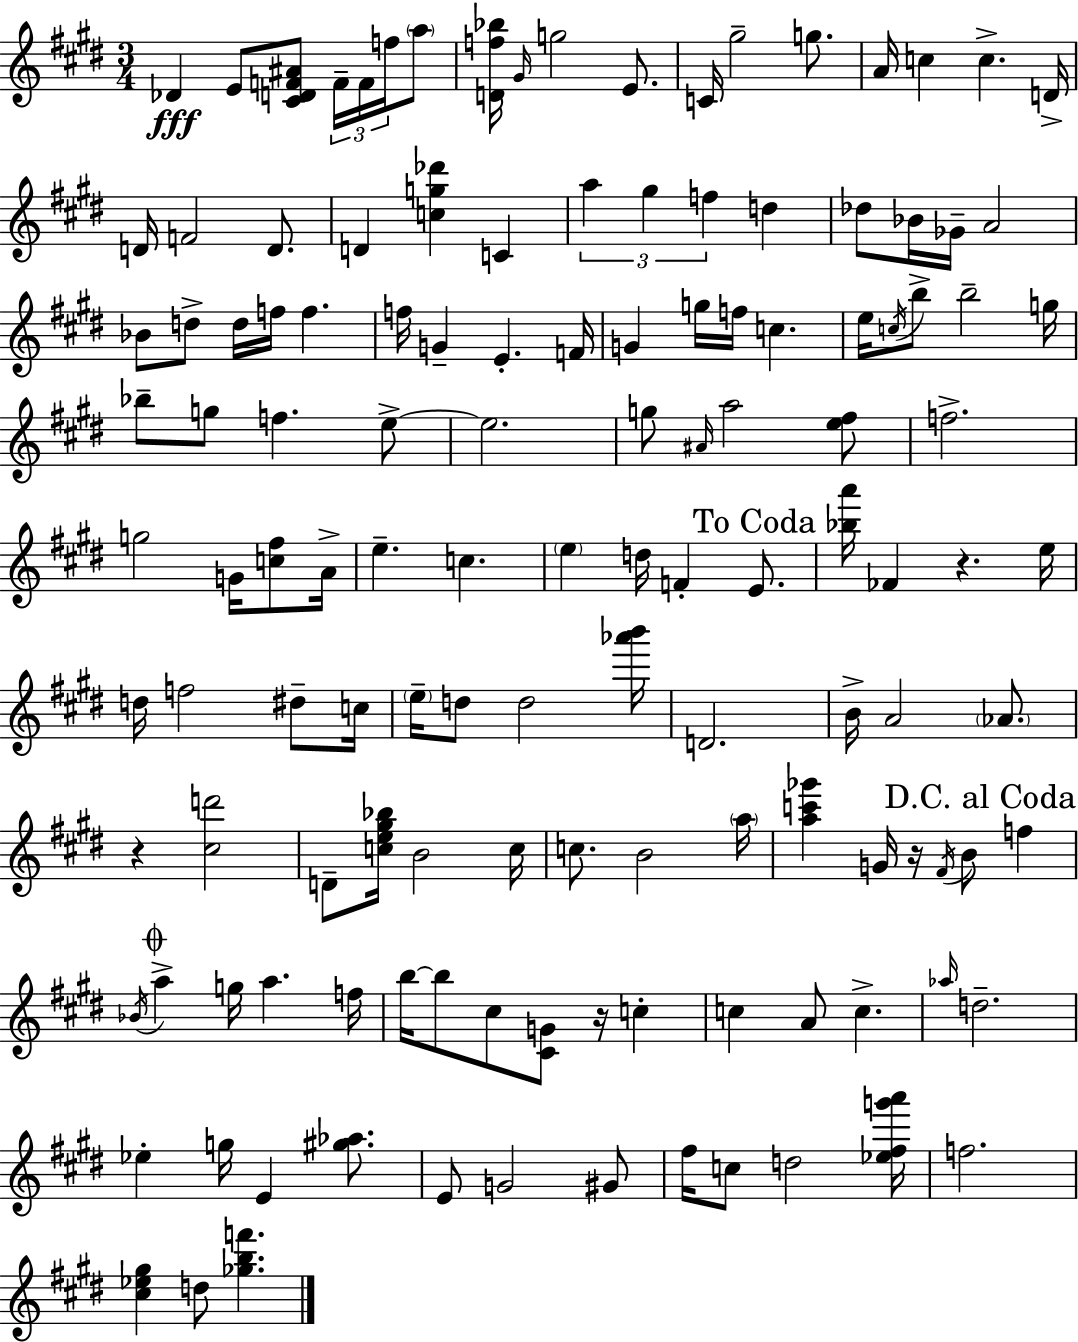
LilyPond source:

{
  \clef treble
  \numericTimeSignature
  \time 3/4
  \key e \major
  des'4\fff e'8 <cis' d' f' ais'>8 \tuplet 3/2 { f'16-- f'16 f''16 } \parenthesize a''8 | <d' f'' bes''>16 \grace { gis'16 } g''2 e'8. | c'16 gis''2-- g''8. | a'16 c''4 c''4.-> d'16-> | \break d'16 f'2 d'8. | d'4 <c'' g'' des'''>4 c'4 | \tuplet 3/2 { a''4 gis''4 f''4 } d''4 | des''8 bes'16 ges'16-- a'2 | \break bes'8 d''8-> d''16 f''16 f''4. | f''16 g'4-- e'4.-. f'16 | g'4 g''16 f''16 c''4. | e''16 \acciaccatura { c''16 } b''8-> b''2-- g''16 | \break bes''8-- g''8 f''4. e''8->~ | e''2. | g''8 \grace { ais'16 } a''2 <e'' fis''>8 | f''2.-> | \break g''2 g'16 <c'' fis''>8 a'16-> | e''4.-- c''4. | \parenthesize e''4 d''16 f'4-. e'8. | \once \override Score.RehearsalMark.break-visibility = #begin-of-line-invisible \once \override Score.RehearsalMark.self-alignment-X = #RIGHT \mark "To Coda" <bes'' a'''>16 fes'4 r4. e''16 | \break d''16 f''2 dis''8-- c''16 | \parenthesize e''16-- d''8 d''2 <aes''' b'''>16 | d'2. | b'16-> a'2 \parenthesize aes'8. | \break r4 <cis'' d'''>2 | d'8-- <c'' e'' gis'' bes''>16 b'2 c''16 | c''8. b'2 \parenthesize a''16 | <a'' c''' ges'''>4 g'16 r16 \acciaccatura { fis'16 } b'8 f''4 | \break \once \override Score.RehearsalMark.break-visibility = #begin-of-line-invisible \once \override Score.RehearsalMark.self-alignment-X = #RIGHT \mark "D.C. al Coda" \acciaccatura { bes'16 } <>^\markup { \musicglyph "scripts.coda" } a''4-> g''16 a''4. f''16 | b''16~ b''8 cis''8 <cis' g'>8 r16 c''4-. | c''4 a'8 c''4.-> | \grace { aes''16 } d''2.-- | \break ees''4-. g''16 e'4 <gis'' aes''>8. | e'8 g'2 gis'8 | fis''16 c''8 d''2 <ees'' fis'' g''' a'''>16 | f''2. | \break <cis'' ees'' gis''>4 d''8 <ges'' b'' f'''>4. | \bar "|."
}